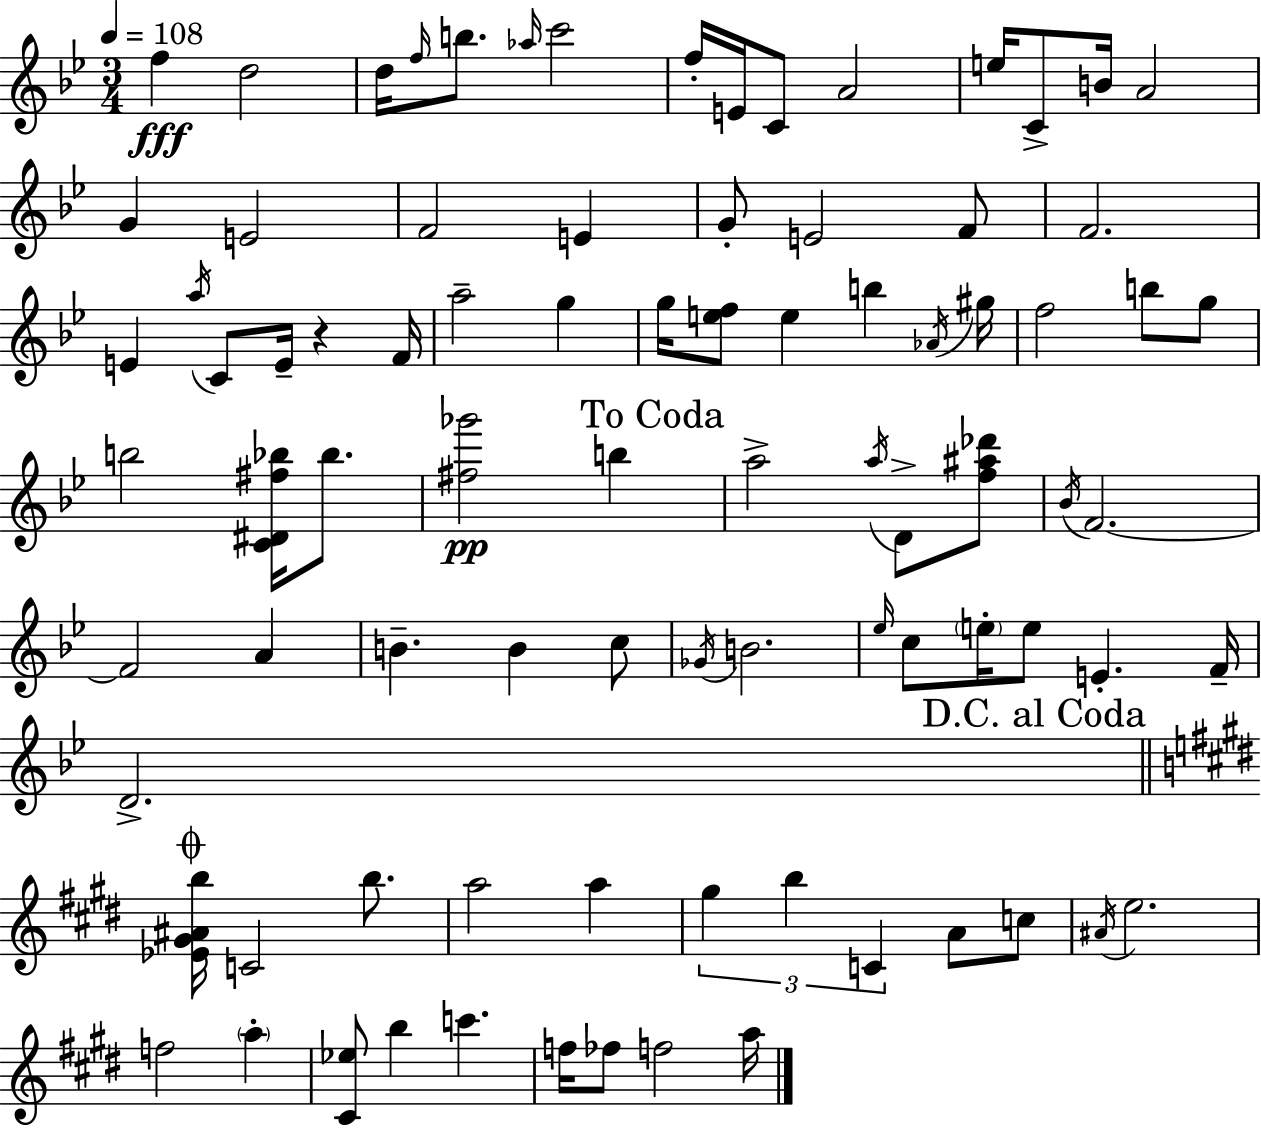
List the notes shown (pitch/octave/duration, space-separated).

F5/q D5/h D5/s {F5/s} B5/e. {Ab5/s} C6/h F5/s E4/s C4/e A4/h E5/s C4/e B4/s A4/h G4/q E4/h F4/h E4/q G4/e E4/h F4/e F4/h. E4/q {A5/s} C4/e E4/s R/q F4/s A5/h G5/q G5/s [E5,F5]/e E5/q B5/q {Ab4/s} G#5/s F5/h B5/e G5/e B5/h [C4,D#4,F#5,Bb5]/s Bb5/e. [F#5,Gb6]/h B5/q A5/h {A5/s} D4/e [F5,A#5,Db6]/e {Bb4/s} F4/h. F4/h A4/q B4/q. B4/q C5/e {Gb4/s} B4/h. {Eb5/s} C5/e E5/s E5/e E4/q. F4/s D4/h. [Eb4,G#4,A#4,B5]/s C4/h B5/e. A5/h A5/q 3(G#5/q B5/q C4/q) A4/e C5/e {A#4/s} E5/h. F5/h A5/q [C#4,Eb5]/e B5/q C6/q. F5/s Fb5/e F5/h A5/s